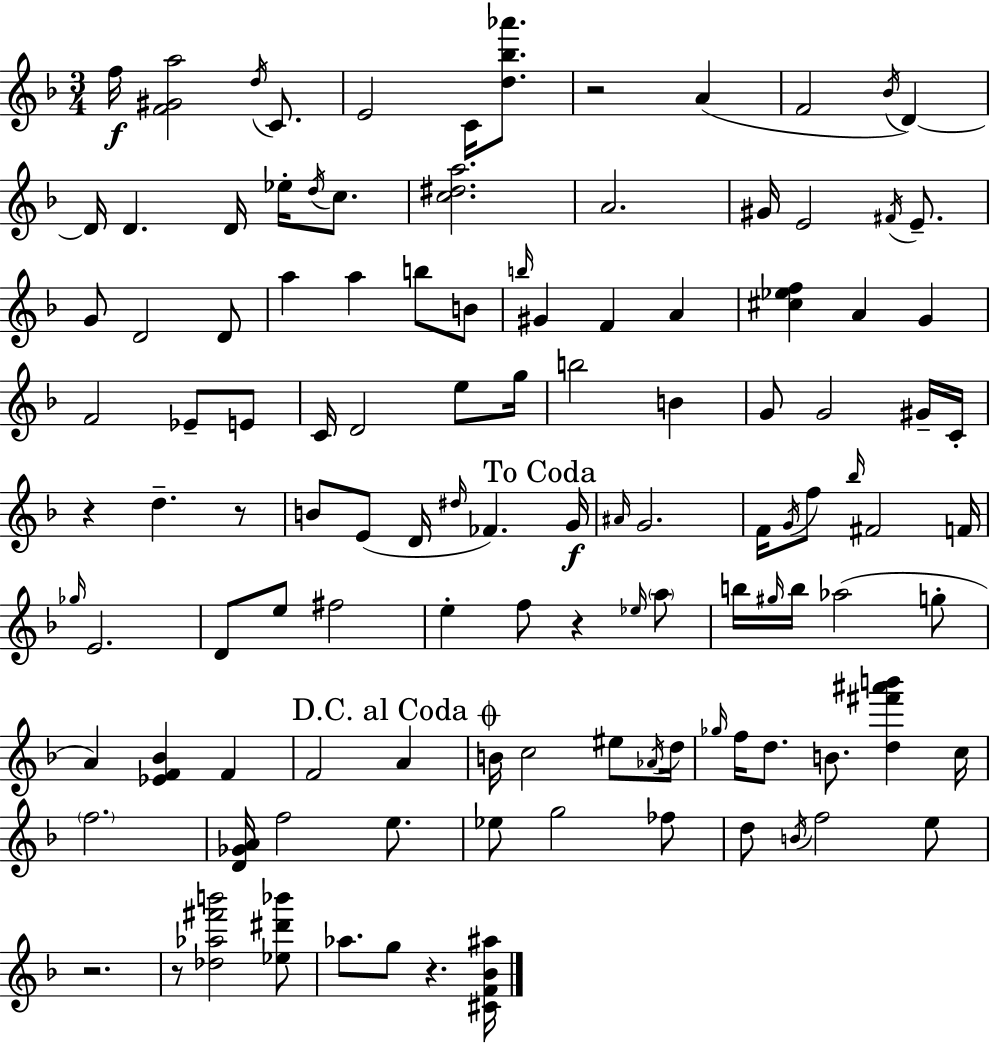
X:1
T:
M:3/4
L:1/8
K:Dm
!f!f/2 [F^Ga]4 {/d/2} C3/2 | E4 C/2 [db_a']3/2 | z4 (A2 | F4 {/B/2} D2-) |
D/2 D3 D/2 ._e/2 {/d/2} c3/2 | [c^da]6 | A6 | ^G/2 E4 {/^F/2} !tenuto!E3/2 |
G D4 D | a2 a2 =b =B | {=b/2} ^G2 F2 A2 | [^c_ef]2 A2 G2 |
F4 !tenuto!_E =E | C/2 D4 e g/2 | =b4 =B2 | G G4 !tenuto!^G/2 .C/2 |
z2 !tenuto!d3 z | =B (E D/2 {^d/2} _F3) !f!G/2 "^To Coda"| {^A/2} G6 | F/2 {/G/2} f {b/2} ^F4 =F/2 |
{_g/2} E6 | D e ^f4 | .e2 f z2 {_e/2} a | =b/2 {^g/2} =b/2 (_a4 .=g |
A2) [_EFB]2 F2 | F4 A2 "^D.C. al Coda"| !coda!=B/2 c4 ^e {/_A/2} d/2 | {_g/2} f/2 d3/2 =B3/2 [d^f'^a'=b']2 c/2 |
f6 | [D_GA]/2 f4 e3/2 | _e g4 _f | d {/=B/2} f4 e |
z6 | z [_d_a^f'=b']4 [_e^d'_b'] | _a3/2 g z3 [^CFB^a]/2 |]